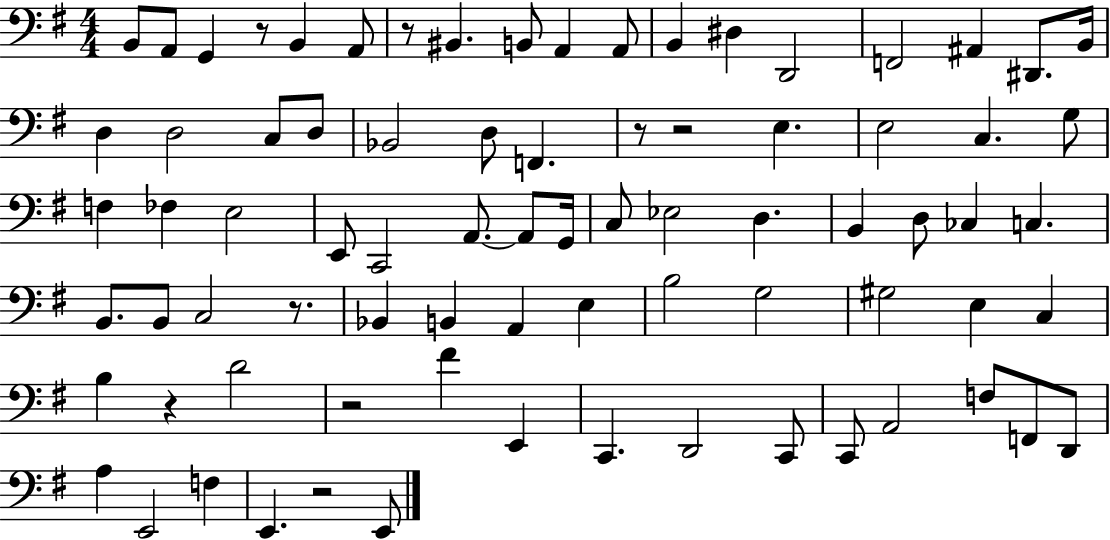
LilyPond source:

{
  \clef bass
  \numericTimeSignature
  \time 4/4
  \key g \major
  b,8 a,8 g,4 r8 b,4 a,8 | r8 bis,4. b,8 a,4 a,8 | b,4 dis4 d,2 | f,2 ais,4 dis,8. b,16 | \break d4 d2 c8 d8 | bes,2 d8 f,4. | r8 r2 e4. | e2 c4. g8 | \break f4 fes4 e2 | e,8 c,2 a,8.~ a,8 g,16 | c8 ees2 d4. | b,4 d8 ces4 c4. | \break b,8. b,8 c2 r8. | bes,4 b,4 a,4 e4 | b2 g2 | gis2 e4 c4 | \break b4 r4 d'2 | r2 fis'4 e,4 | c,4. d,2 c,8 | c,8 a,2 f8 f,8 d,8 | \break a4 e,2 f4 | e,4. r2 e,8 | \bar "|."
}